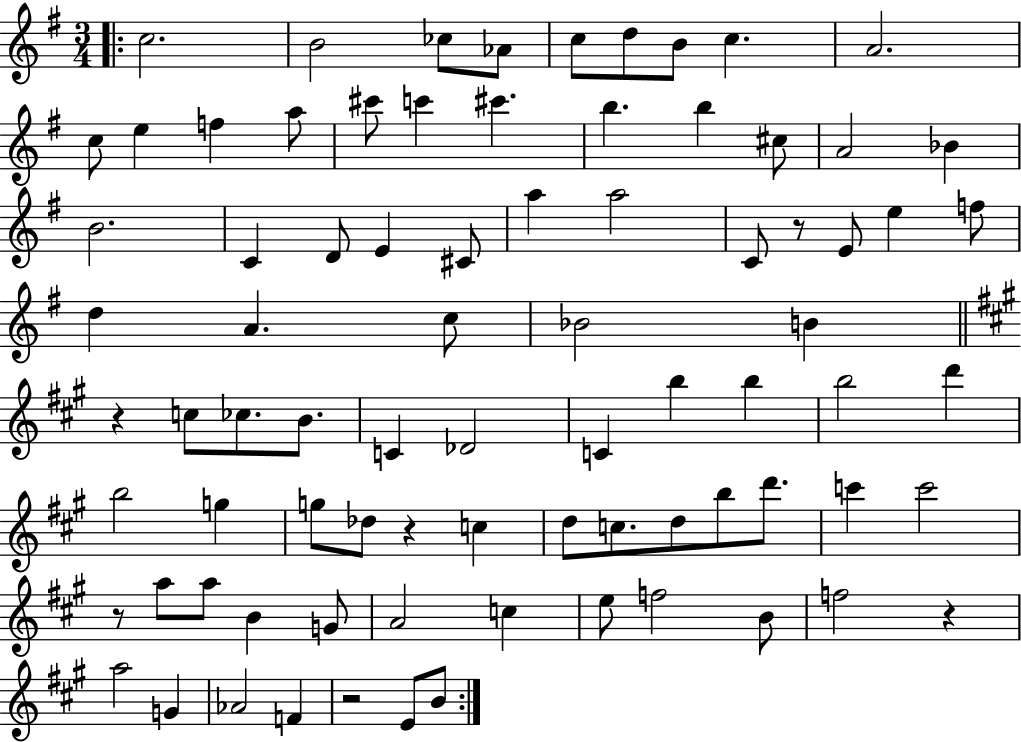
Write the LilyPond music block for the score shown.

{
  \clef treble
  \numericTimeSignature
  \time 3/4
  \key g \major
  \repeat volta 2 { \bar ".|:" c''2. | b'2 ces''8 aes'8 | c''8 d''8 b'8 c''4. | a'2. | \break c''8 e''4 f''4 a''8 | cis'''8 c'''4 cis'''4. | b''4. b''4 cis''8 | a'2 bes'4 | \break b'2. | c'4 d'8 e'4 cis'8 | a''4 a''2 | c'8 r8 e'8 e''4 f''8 | \break d''4 a'4. c''8 | bes'2 b'4 | \bar "||" \break \key a \major r4 c''8 ces''8. b'8. | c'4 des'2 | c'4 b''4 b''4 | b''2 d'''4 | \break b''2 g''4 | g''8 des''8 r4 c''4 | d''8 c''8. d''8 b''8 d'''8. | c'''4 c'''2 | \break r8 a''8 a''8 b'4 g'8 | a'2 c''4 | e''8 f''2 b'8 | f''2 r4 | \break a''2 g'4 | aes'2 f'4 | r2 e'8 b'8 | }
}